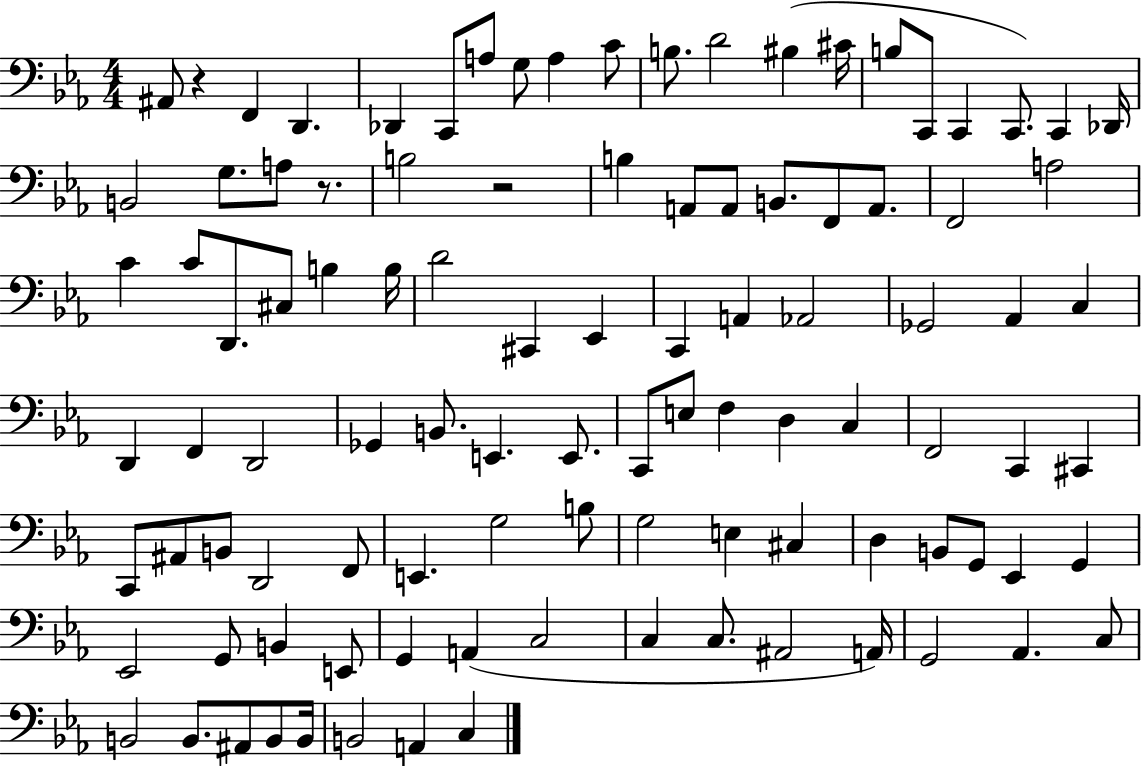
{
  \clef bass
  \numericTimeSignature
  \time 4/4
  \key ees \major
  ais,8 r4 f,4 d,4. | des,4 c,8 a8 g8 a4 c'8 | b8. d'2 bis4( cis'16 | b8 c,8 c,4 c,8.) c,4 des,16 | \break b,2 g8. a8 r8. | b2 r2 | b4 a,8 a,8 b,8. f,8 a,8. | f,2 a2 | \break c'4 c'8 d,8. cis8 b4 b16 | d'2 cis,4 ees,4 | c,4 a,4 aes,2 | ges,2 aes,4 c4 | \break d,4 f,4 d,2 | ges,4 b,8. e,4. e,8. | c,8 e8 f4 d4 c4 | f,2 c,4 cis,4 | \break c,8 ais,8 b,8 d,2 f,8 | e,4. g2 b8 | g2 e4 cis4 | d4 b,8 g,8 ees,4 g,4 | \break ees,2 g,8 b,4 e,8 | g,4 a,4( c2 | c4 c8. ais,2 a,16) | g,2 aes,4. c8 | \break b,2 b,8. ais,8 b,8 b,16 | b,2 a,4 c4 | \bar "|."
}